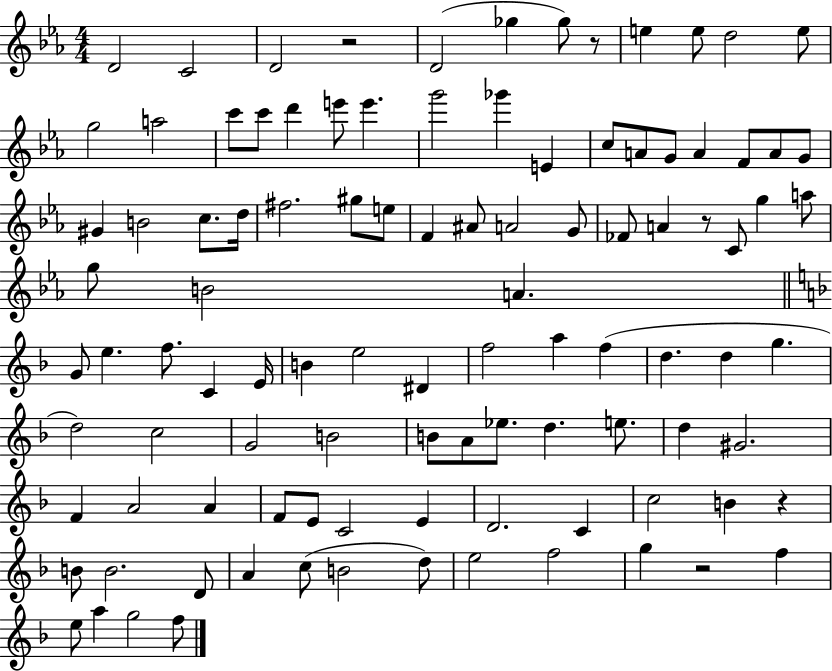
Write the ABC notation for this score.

X:1
T:
M:4/4
L:1/8
K:Eb
D4 C4 | D4 z4 | (D4 _g2 _g) z | =e2 =e d4 =e |
g4 =a4 | c' c' d'2 =e' =e'3 | g'4 _g'2 =E2 | c =A G =A2 F =A G |
^G2 =B4 c3/2 d/2 | ^f6 ^g =e | F2 ^A =A4 G | _F =A2 z C g2 =a |
g =B4 =A3 ||
K:Dm
G e3 f3/2 C2 E/2 | =B2 e4 ^D2 | f4 a2 (f2 | d3 d2 g3 |
d4) c4 | G4 =B4 | =B A _e3/2 d3 =e3/2 | d2 ^G6 |
F2 A4 A2 | F E C4 E2 | D6 C2 | c4 =B2 z2 |
=B =B6 D | A2 (c =B4 d) | e4 f4 | g2 z4 f2 |
e a2 g4 f |]